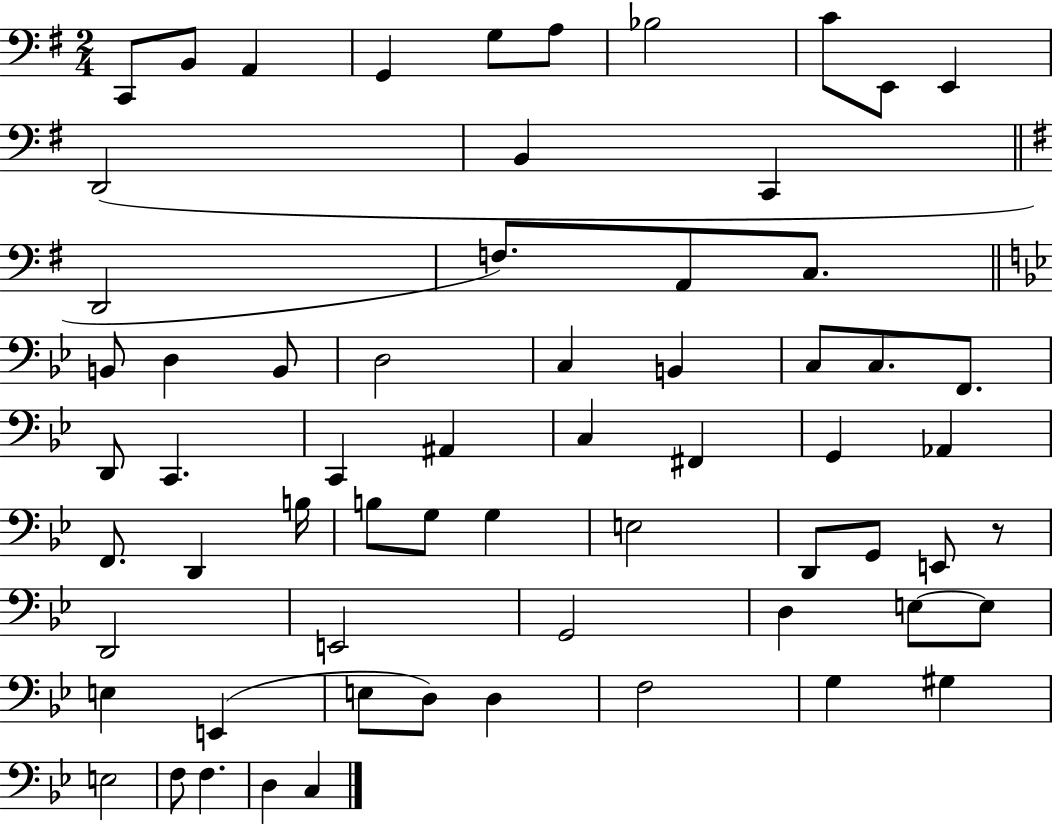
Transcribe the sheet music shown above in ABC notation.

X:1
T:
M:2/4
L:1/8
K:G clef=bass
C,, B,, A,,2 | G,,2 G, A, | _B,4 | C E,, E,,2 |
(D,,4 | B,,2 C,,2 ||
K:Em clef=bass
D,,4 | =F,3/2) A,, C,3/2 ||
K:Bb clef=bass
=B,, D,2 =B,, | D,4 | C,2 =B,,2 | C, C,3/2 F,,3/2 |
D,, C,,3 | C,,2 ^A,,2 | C,2 ^F,,2 | G,,2 _A,,2 |
F,,3/2 D,,2 =B,/2 | =B, G, G,2 | =E,4 | D,, G,, =E,, z |
D,,4 | =E,,4 | G,,4 | D,2 =E,- =E, |
=E,2 (=E,,2 | =E, D,) D,2 | F,4 | G,2 ^G,2 |
=E,4 | F, F,3 | D,2 C,2 |]